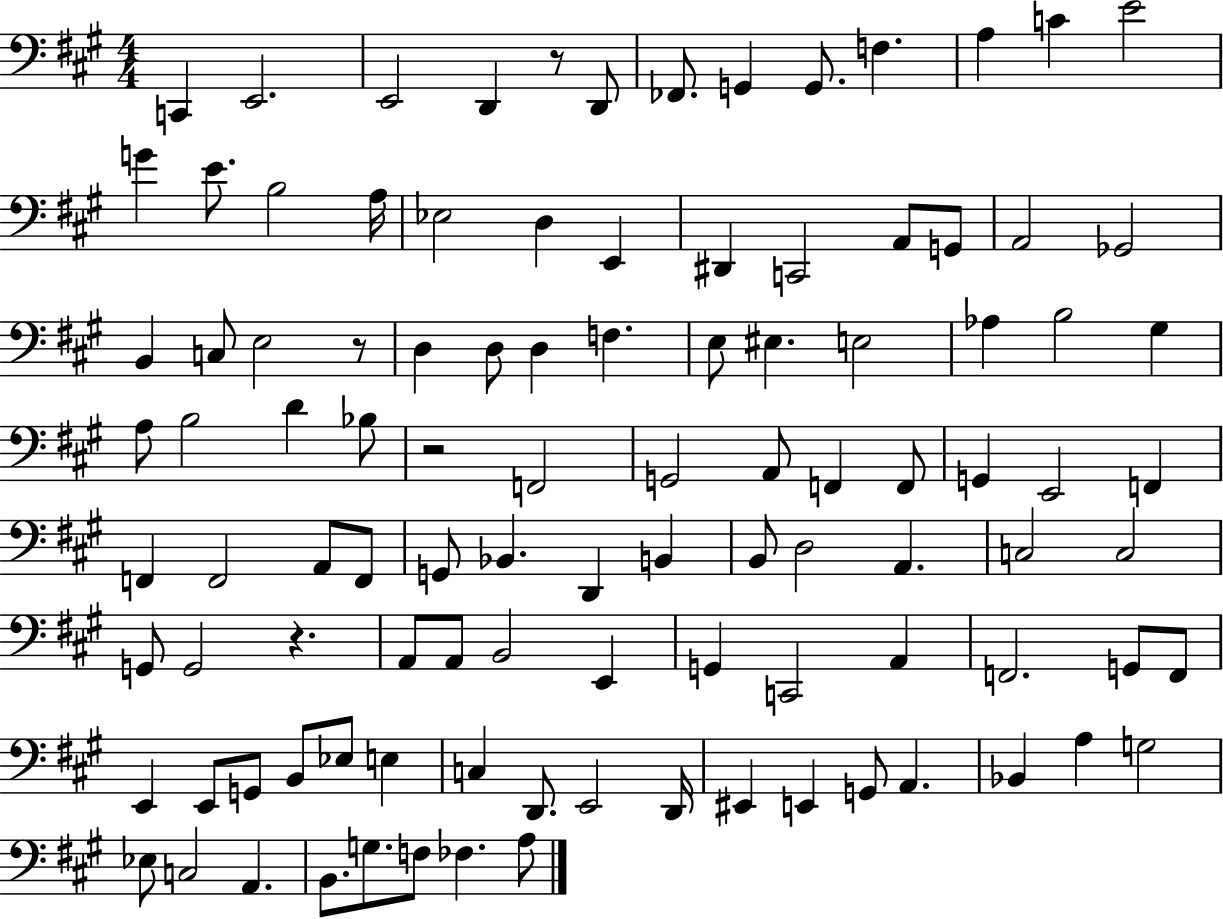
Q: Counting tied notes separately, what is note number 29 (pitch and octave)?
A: D3